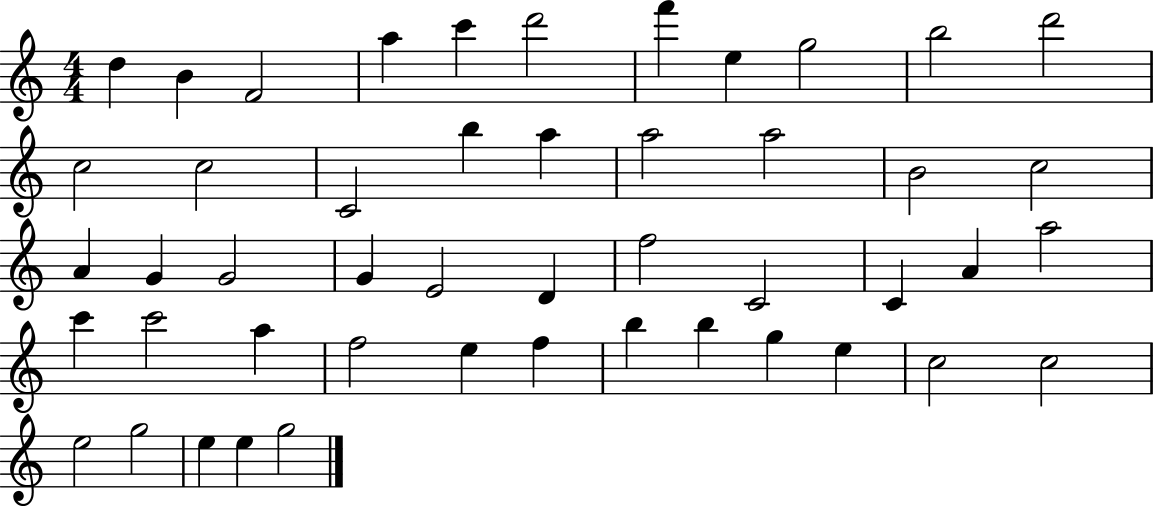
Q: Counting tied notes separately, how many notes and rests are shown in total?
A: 48